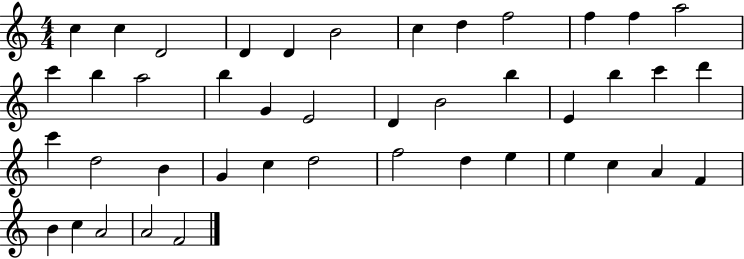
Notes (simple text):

C5/q C5/q D4/h D4/q D4/q B4/h C5/q D5/q F5/h F5/q F5/q A5/h C6/q B5/q A5/h B5/q G4/q E4/h D4/q B4/h B5/q E4/q B5/q C6/q D6/q C6/q D5/h B4/q G4/q C5/q D5/h F5/h D5/q E5/q E5/q C5/q A4/q F4/q B4/q C5/q A4/h A4/h F4/h